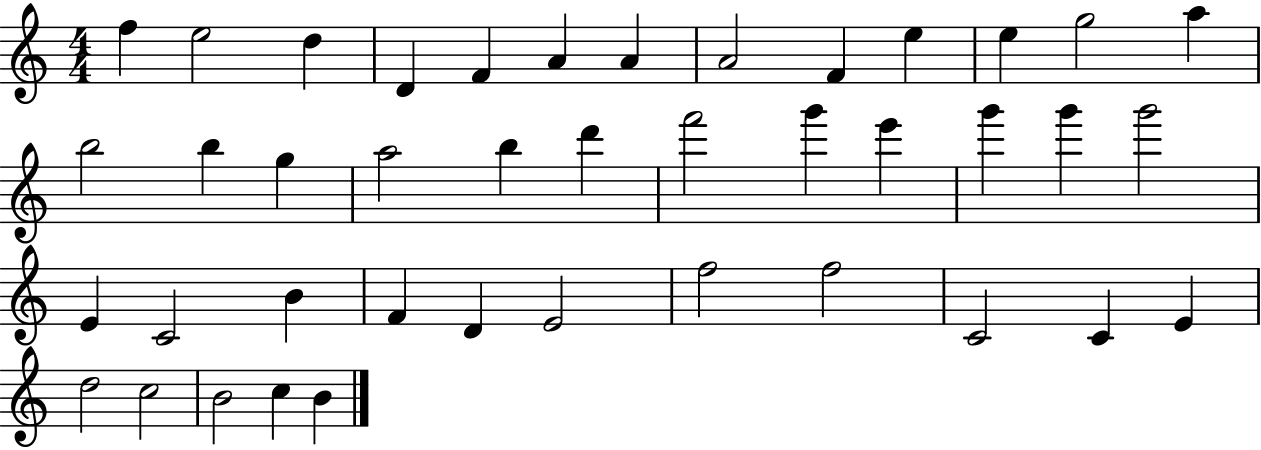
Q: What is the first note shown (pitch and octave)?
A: F5